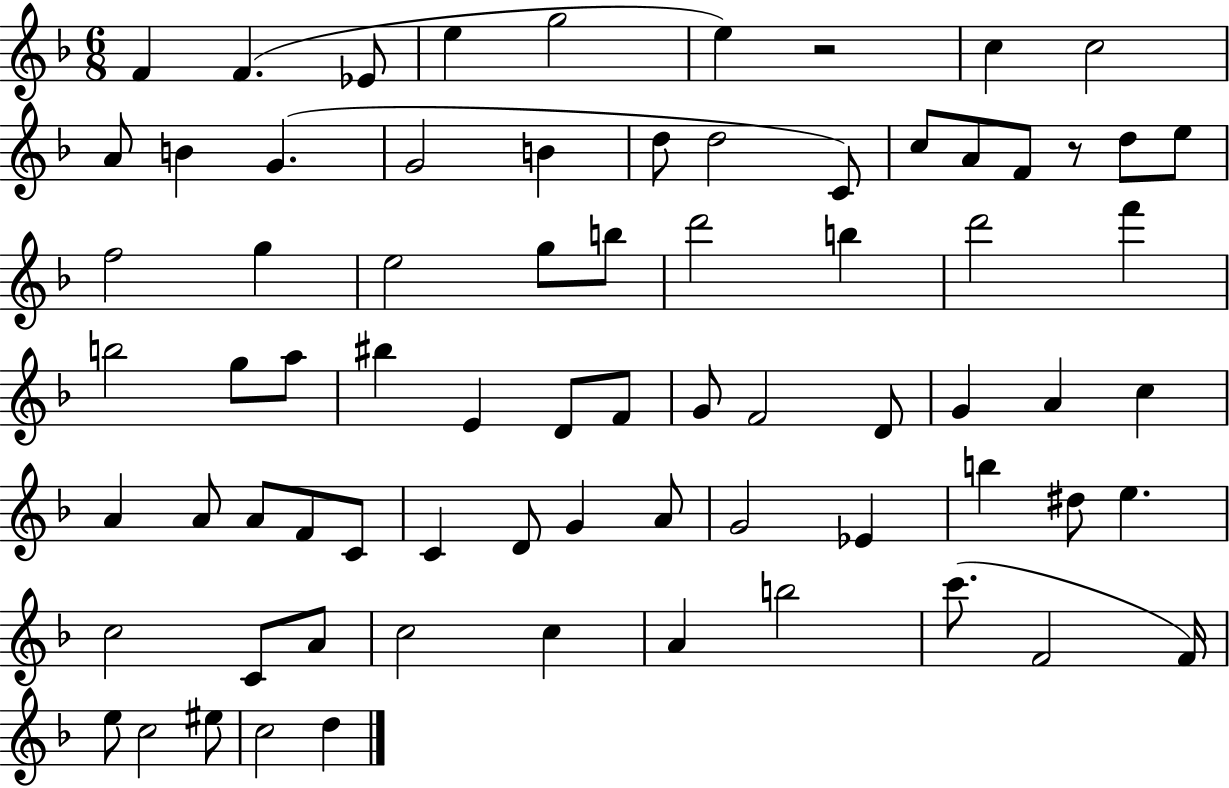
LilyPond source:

{
  \clef treble
  \numericTimeSignature
  \time 6/8
  \key f \major
  f'4 f'4.( ees'8 | e''4 g''2 | e''4) r2 | c''4 c''2 | \break a'8 b'4 g'4.( | g'2 b'4 | d''8 d''2 c'8) | c''8 a'8 f'8 r8 d''8 e''8 | \break f''2 g''4 | e''2 g''8 b''8 | d'''2 b''4 | d'''2 f'''4 | \break b''2 g''8 a''8 | bis''4 e'4 d'8 f'8 | g'8 f'2 d'8 | g'4 a'4 c''4 | \break a'4 a'8 a'8 f'8 c'8 | c'4 d'8 g'4 a'8 | g'2 ees'4 | b''4 dis''8 e''4. | \break c''2 c'8 a'8 | c''2 c''4 | a'4 b''2 | c'''8.( f'2 f'16) | \break e''8 c''2 eis''8 | c''2 d''4 | \bar "|."
}